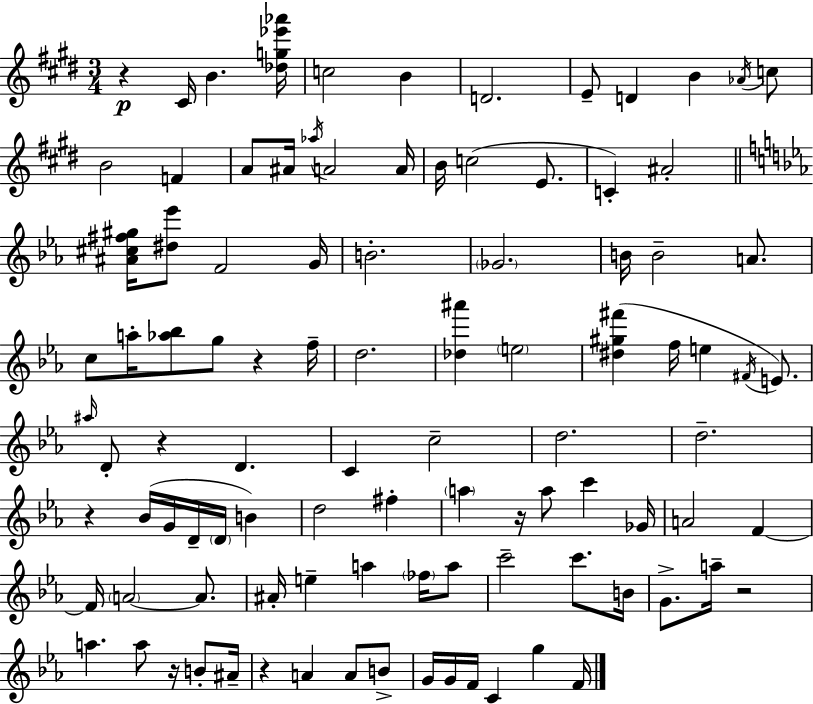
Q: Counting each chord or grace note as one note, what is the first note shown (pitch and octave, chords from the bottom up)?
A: C#4